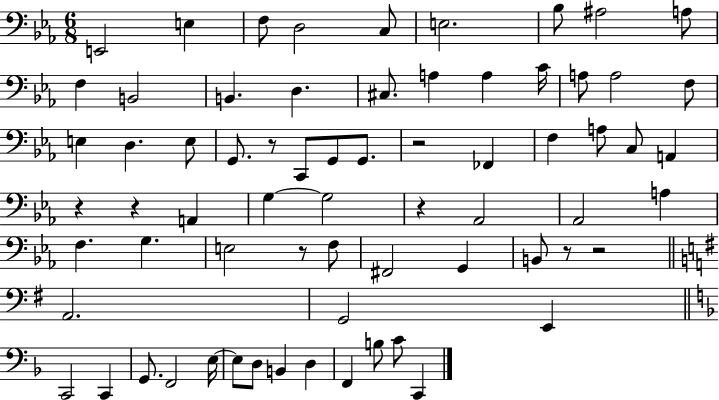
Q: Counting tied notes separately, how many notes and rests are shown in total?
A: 69